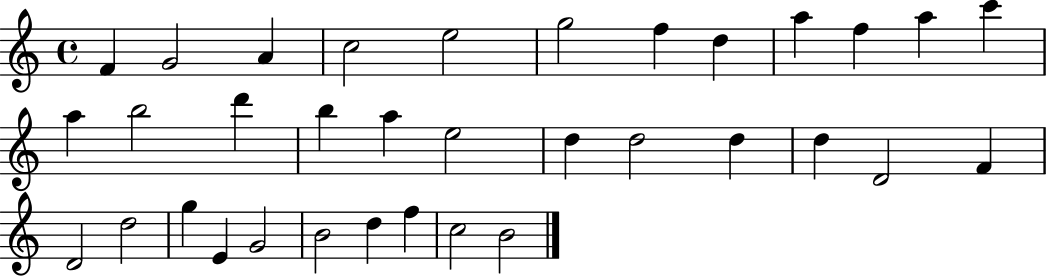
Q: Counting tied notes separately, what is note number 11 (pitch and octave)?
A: A5